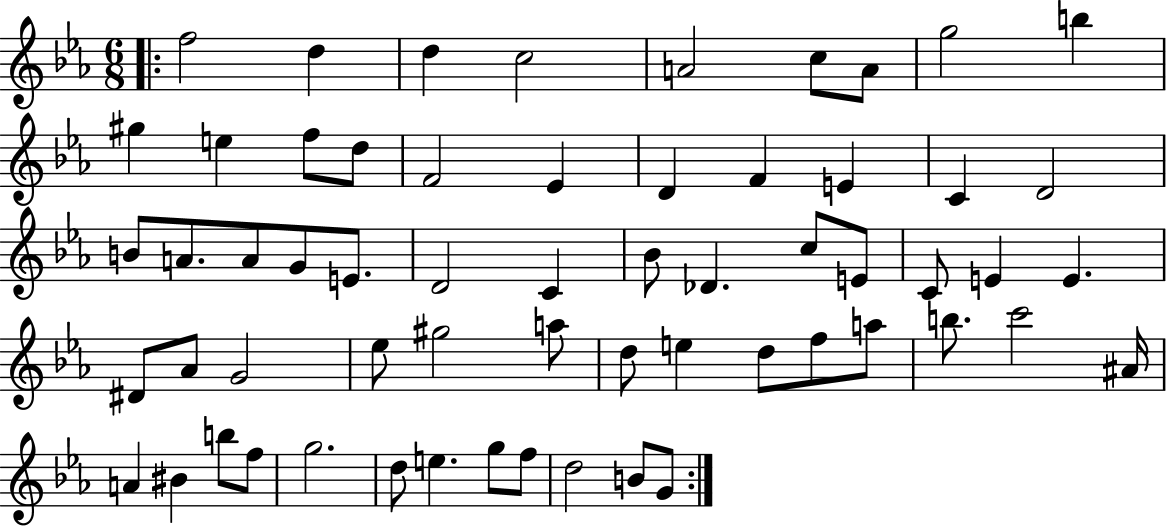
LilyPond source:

{
  \clef treble
  \numericTimeSignature
  \time 6/8
  \key ees \major
  \repeat volta 2 { \bar ".|:" f''2 d''4 | d''4 c''2 | a'2 c''8 a'8 | g''2 b''4 | \break gis''4 e''4 f''8 d''8 | f'2 ees'4 | d'4 f'4 e'4 | c'4 d'2 | \break b'8 a'8. a'8 g'8 e'8. | d'2 c'4 | bes'8 des'4. c''8 e'8 | c'8 e'4 e'4. | \break dis'8 aes'8 g'2 | ees''8 gis''2 a''8 | d''8 e''4 d''8 f''8 a''8 | b''8. c'''2 ais'16 | \break a'4 bis'4 b''8 f''8 | g''2. | d''8 e''4. g''8 f''8 | d''2 b'8 g'8 | \break }
}